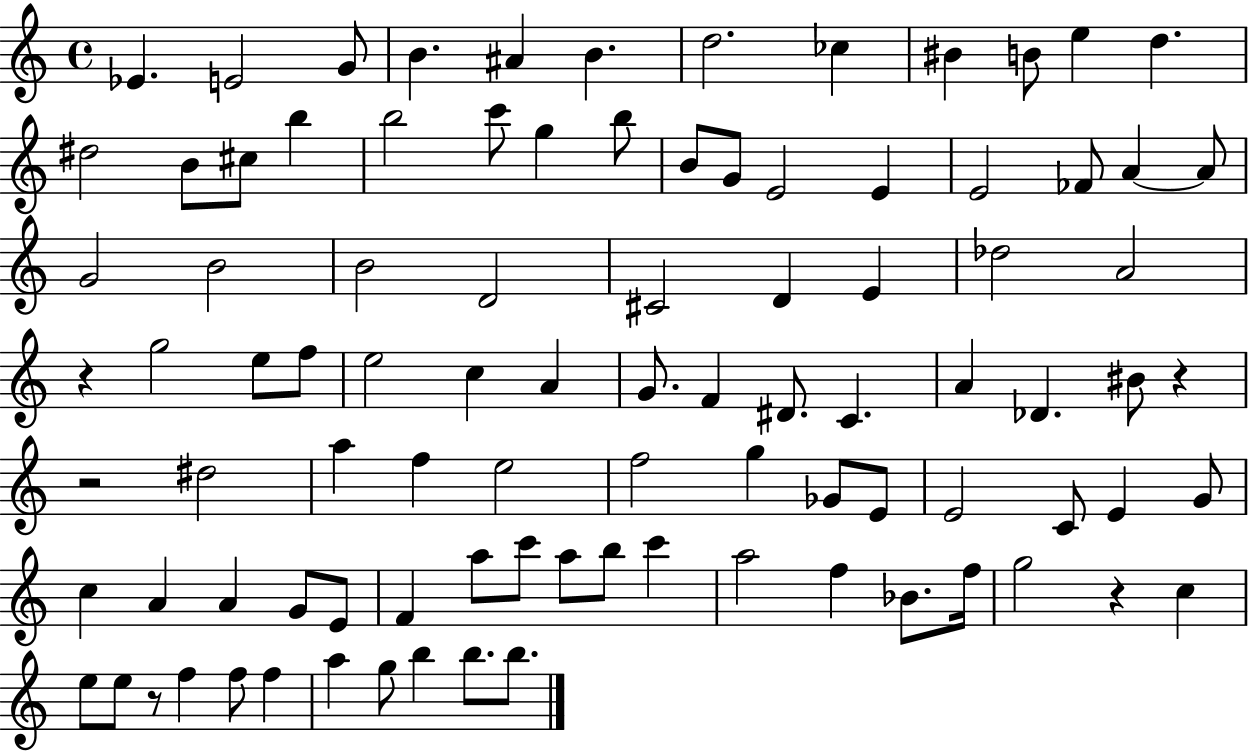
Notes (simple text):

Eb4/q. E4/h G4/e B4/q. A#4/q B4/q. D5/h. Cb5/q B#4/q B4/e E5/q D5/q. D#5/h B4/e C#5/e B5/q B5/h C6/e G5/q B5/e B4/e G4/e E4/h E4/q E4/h Fb4/e A4/q A4/e G4/h B4/h B4/h D4/h C#4/h D4/q E4/q Db5/h A4/h R/q G5/h E5/e F5/e E5/h C5/q A4/q G4/e. F4/q D#4/e. C4/q. A4/q Db4/q. B#4/e R/q R/h D#5/h A5/q F5/q E5/h F5/h G5/q Gb4/e E4/e E4/h C4/e E4/q G4/e C5/q A4/q A4/q G4/e E4/e F4/q A5/e C6/e A5/e B5/e C6/q A5/h F5/q Bb4/e. F5/s G5/h R/q C5/q E5/e E5/e R/e F5/q F5/e F5/q A5/q G5/e B5/q B5/e. B5/e.